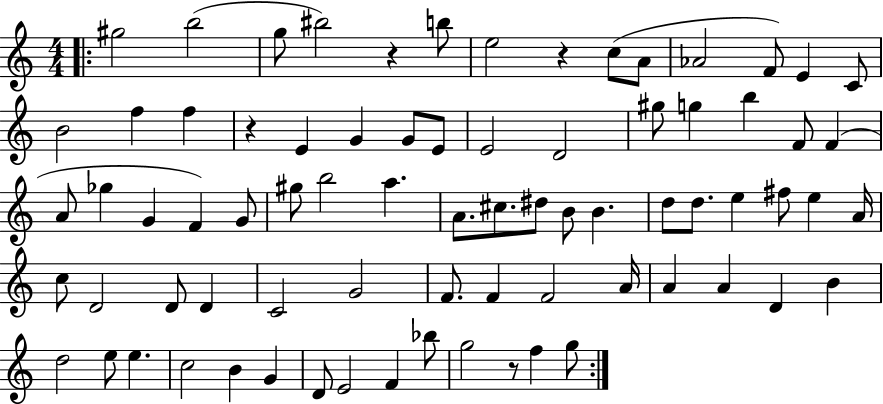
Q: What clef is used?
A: treble